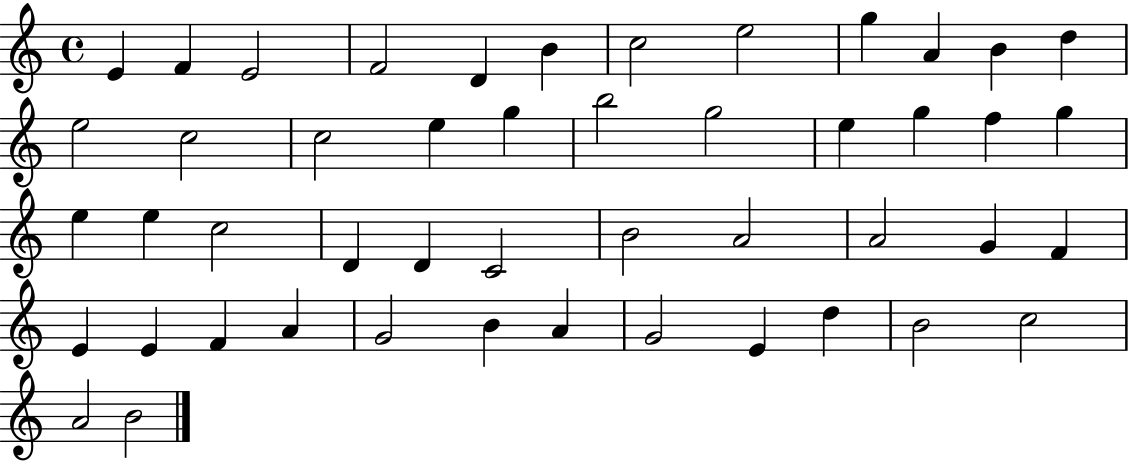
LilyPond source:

{
  \clef treble
  \time 4/4
  \defaultTimeSignature
  \key c \major
  e'4 f'4 e'2 | f'2 d'4 b'4 | c''2 e''2 | g''4 a'4 b'4 d''4 | \break e''2 c''2 | c''2 e''4 g''4 | b''2 g''2 | e''4 g''4 f''4 g''4 | \break e''4 e''4 c''2 | d'4 d'4 c'2 | b'2 a'2 | a'2 g'4 f'4 | \break e'4 e'4 f'4 a'4 | g'2 b'4 a'4 | g'2 e'4 d''4 | b'2 c''2 | \break a'2 b'2 | \bar "|."
}